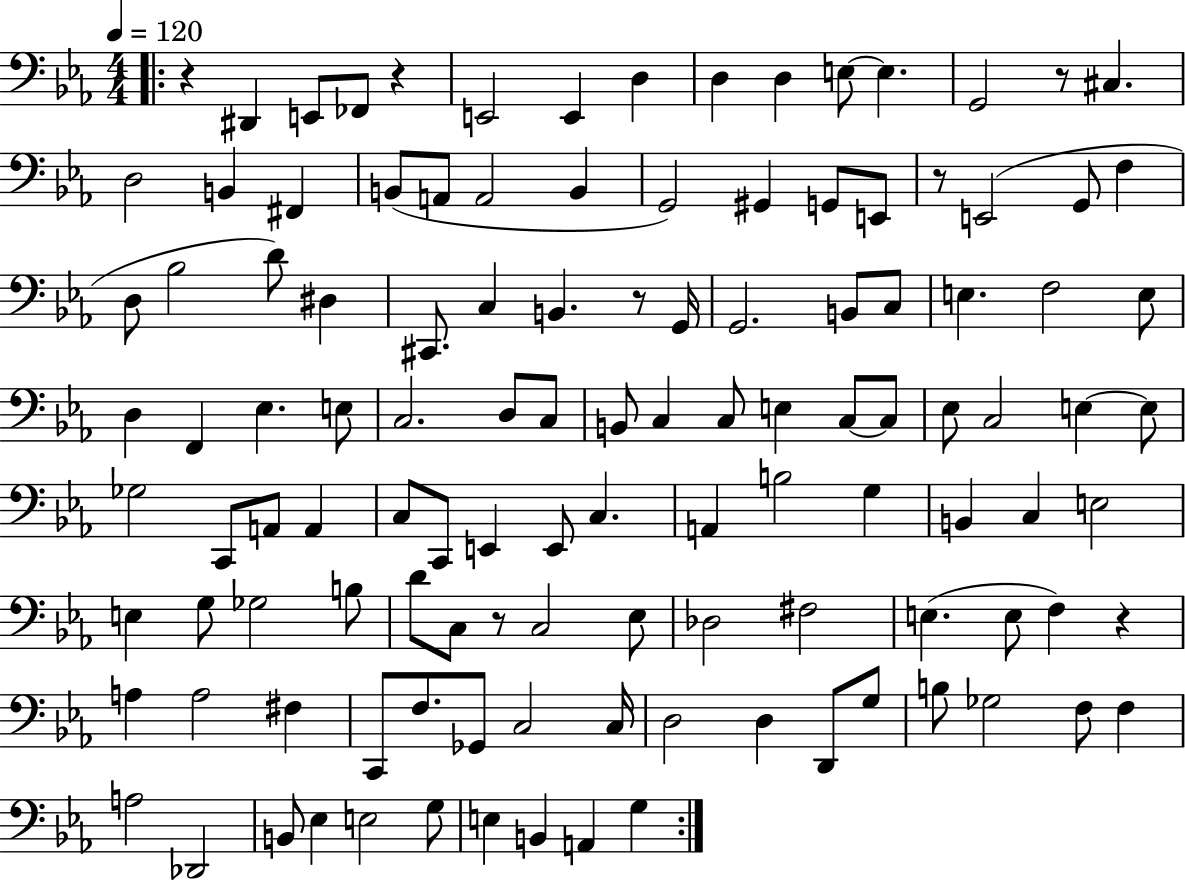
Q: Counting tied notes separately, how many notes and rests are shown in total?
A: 118